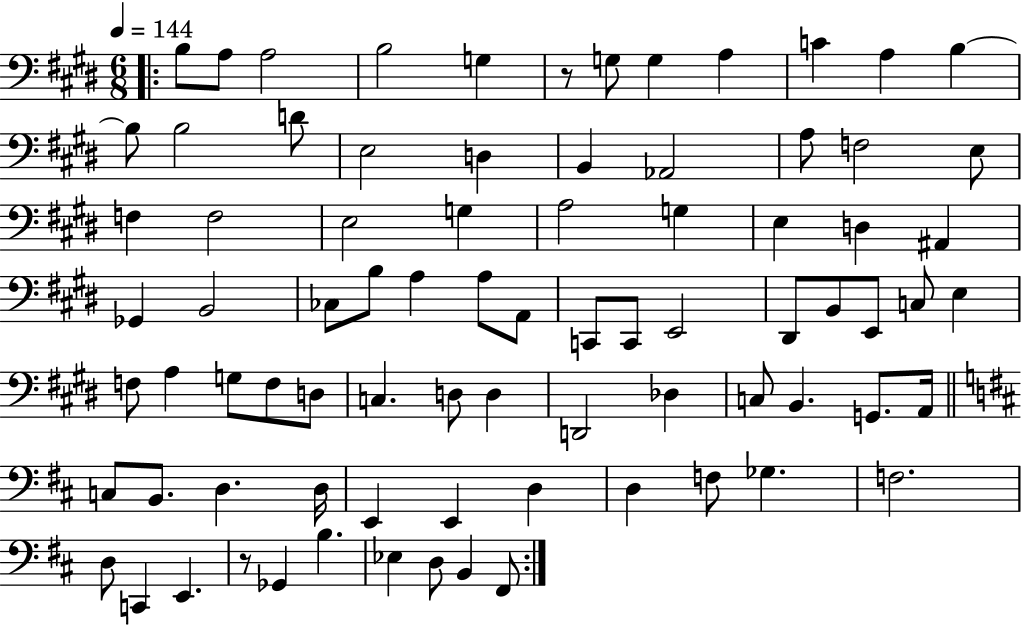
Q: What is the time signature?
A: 6/8